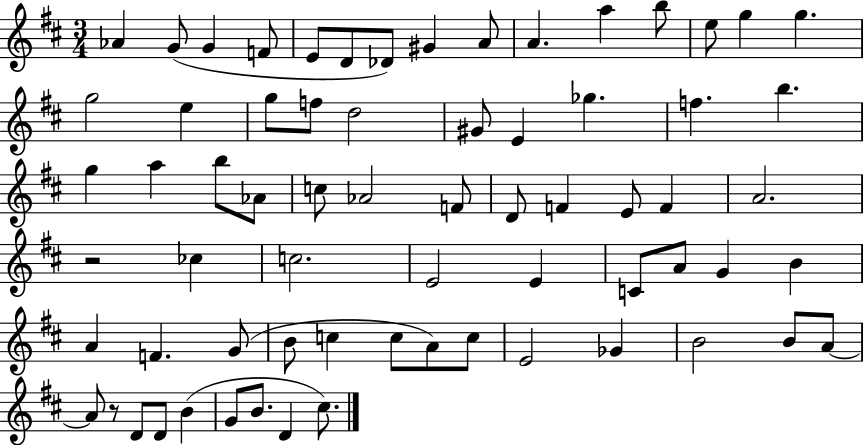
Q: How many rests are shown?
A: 2